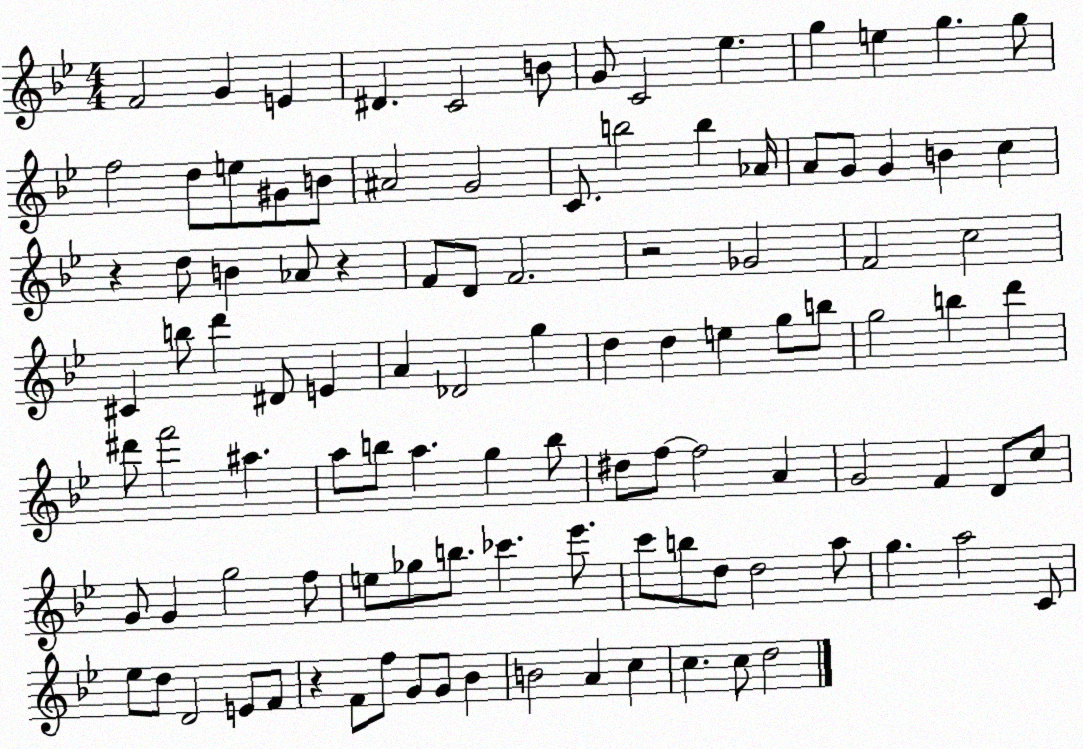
X:1
T:
M:4/4
L:1/8
K:Bb
F4 G2 =E2 | ^D3 C4 =B | G C4 e3 | g2 =e2 g3 g |
f4 d =e ^G =B | ^A4 G4 | C3/2 =b4 =b2 _A/2 | A G G2 =B2 c2 |
z2 d =B2 _A z2 | F D F6 | z4 _G4 | F4 c4 |
^C2 =b d'2 ^D =E2 | A2 _D4 g2 | d2 d2 =e2 g =b | g4 =b2 d'2 |
^d' f'4 ^a3 | a =b a3 g2 =b | ^d f- f4 A2 | G4 F2 D c |
G G2 g4 f | =e _g =b3/2 _c'3 _e'3/2 | c' =b d d4 a | g3 a4 C |
e d D4 =E F | z2 F f G G B2 | =B4 A2 c2 | c3 c d4 |]